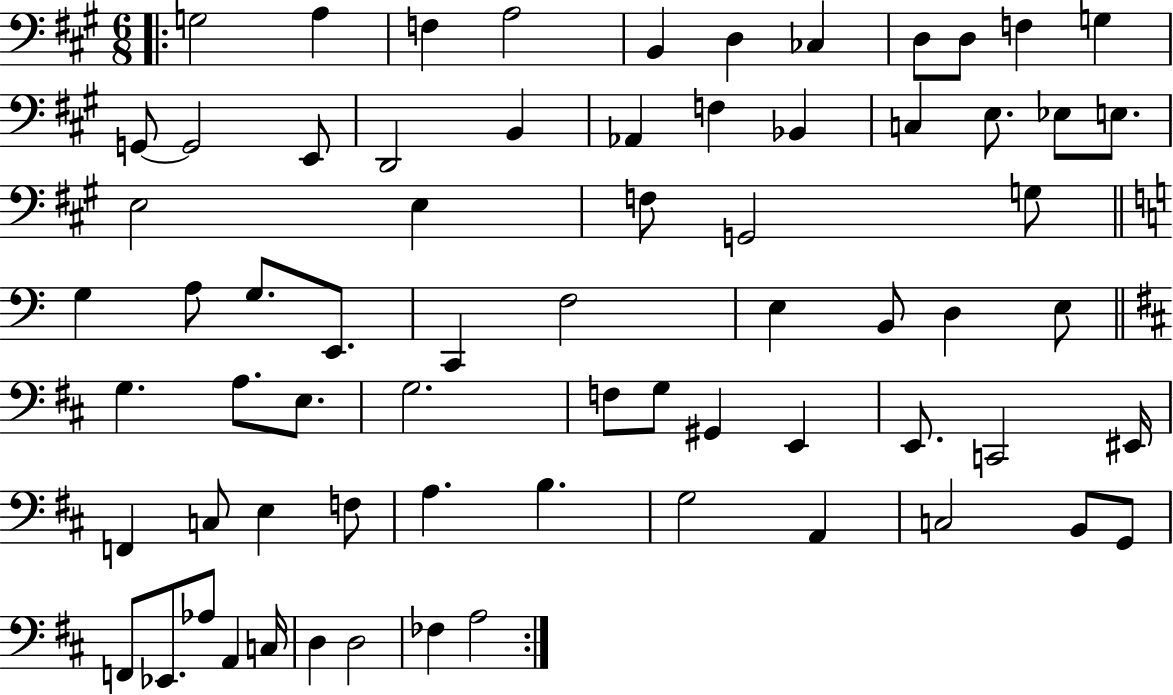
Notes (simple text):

G3/h A3/q F3/q A3/h B2/q D3/q Cb3/q D3/e D3/e F3/q G3/q G2/e G2/h E2/e D2/h B2/q Ab2/q F3/q Bb2/q C3/q E3/e. Eb3/e E3/e. E3/h E3/q F3/e G2/h G3/e G3/q A3/e G3/e. E2/e. C2/q F3/h E3/q B2/e D3/q E3/e G3/q. A3/e. E3/e. G3/h. F3/e G3/e G#2/q E2/q E2/e. C2/h E#2/s F2/q C3/e E3/q F3/e A3/q. B3/q. G3/h A2/q C3/h B2/e G2/e F2/e Eb2/e. Ab3/e A2/q C3/s D3/q D3/h Fb3/q A3/h